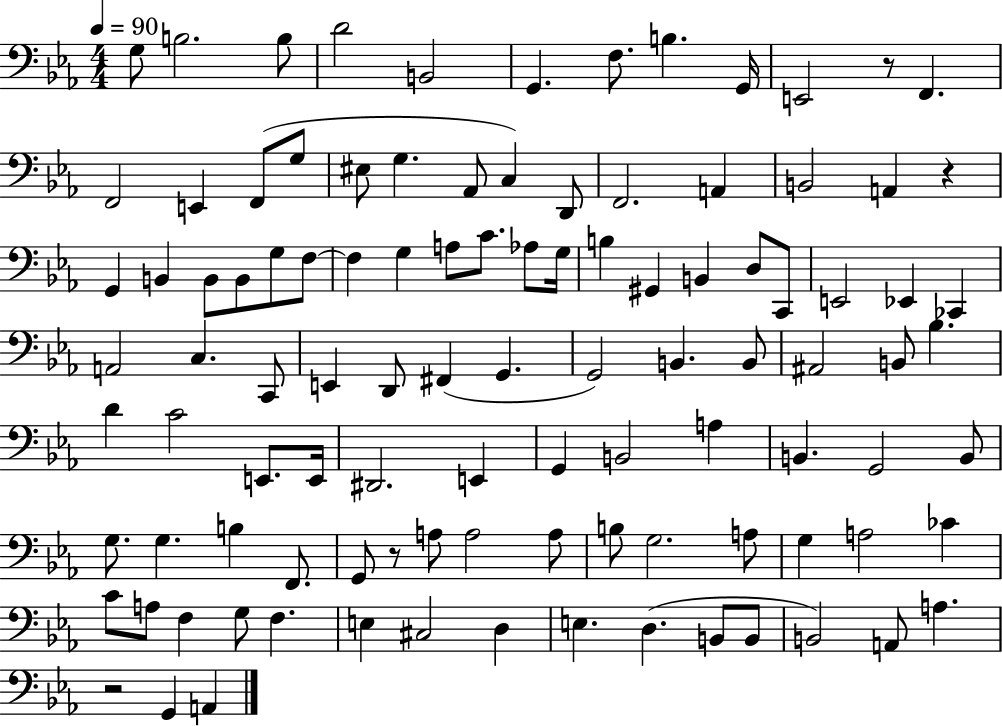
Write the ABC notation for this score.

X:1
T:
M:4/4
L:1/8
Q:1/4=90
K:Eb clef=bass
G, =B,6 =B, | D4 =B,,4 | G,,3 F,3/2 =B,3 G,,/2 | =E,,4 z F,,3 |
F,,4 =E,,2 (F,, G, | ^E, G,3 A,, C,2) D,, | F,,6 =A,,2 | =B,,4 =A,,2 z2 |
G,,2 =B,,2 =B,, =B,, G, F,- | F,2 G,2 =A, C3/2 _A, G,/2 | =B,2 ^G,,2 =B,,2 D, C,, | =E,,4 _E,,2 _C,,2 |
=A,,4 C,3 C,, | =E,,2 D,, (^F,,2 G,,3 | G,,4) =B,,3 =B,, | ^A,,4 =B,, _B,3 |
D2 C4 =E,,3/2 =E,,/2 | ^D,,6 =E,,2 | G,,2 =B,,4 =A,2 | =B,,3 G,,4 =B,, |
G,3/2 G,3 =B,2 F,,3/2 | G,, z =A, =A,4 =A, | =B, G,6 =A, | G,2 =A,4 _C2 |
C =A, F,2 G, F,3 | =E,2 ^C,4 D,2 | =E,3 (D,3 =B,, =B,, | =B,,4) =A,, =A,3 |
z4 G,,2 =A,,2 |]